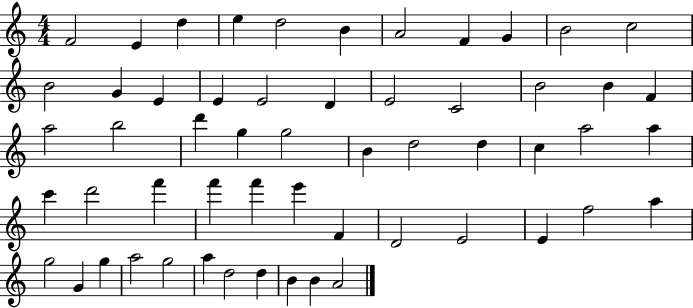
X:1
T:
M:4/4
L:1/8
K:C
F4 E2 d2 | e2 d4 B2 | A4 F2 G2 | B4 c4 |
B4 G2 E2 | E2 E4 D2 | E4 C4 | B4 B2 F2 |
a4 b4 | d'2 g2 g4 | B2 d4 d2 | c2 a4 a2 |
c'2 d'4 f'2 | f'2 f'2 e'2 F2 | D4 E4 | E2 f4 a2 |
g4 G2 g2 | a4 g4 | a2 d4 d2 | B2 B2 A4 |]